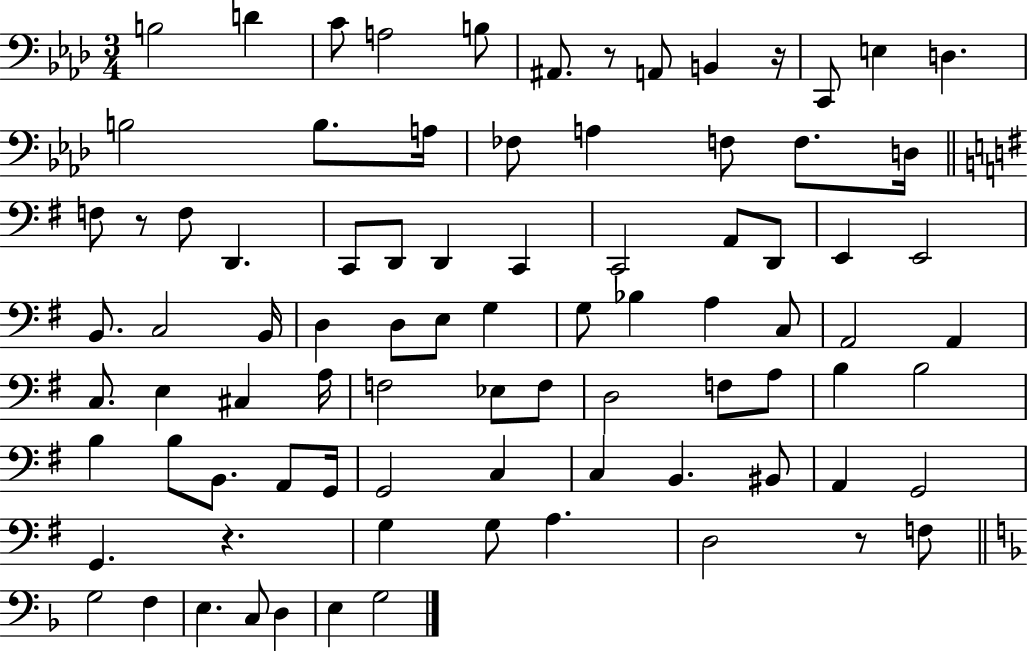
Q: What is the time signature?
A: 3/4